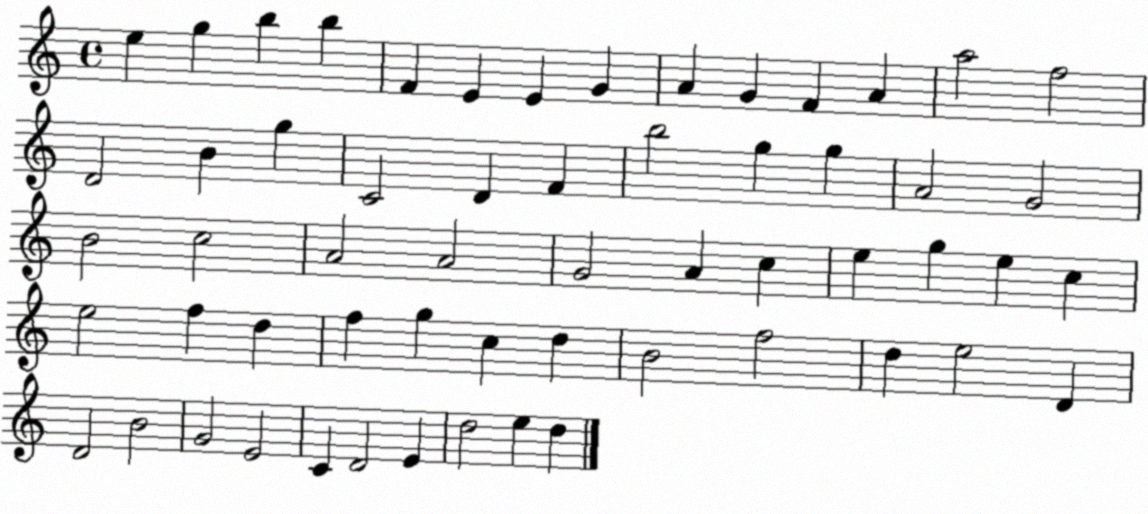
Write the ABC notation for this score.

X:1
T:
M:C
L:1/8
K:C
e2 g2 b2 b2 | F2 E2 E2 G2 | A2 G2 F2 A2 | a4 f4 |
D4 B2 g2 | C4 D2 F2 | b4 g2 g2 | A4 G4 |
B4 c4 | A4 A4 | G4 A2 c2 | e2 g2 e2 c2 |
e4 f2 d2 | f2 g2 c2 d2 | B4 f4 | d2 e4 D2 |
D4 B4 | G4 E4 | C2 D4 E2 | d4 e2 d2 |]